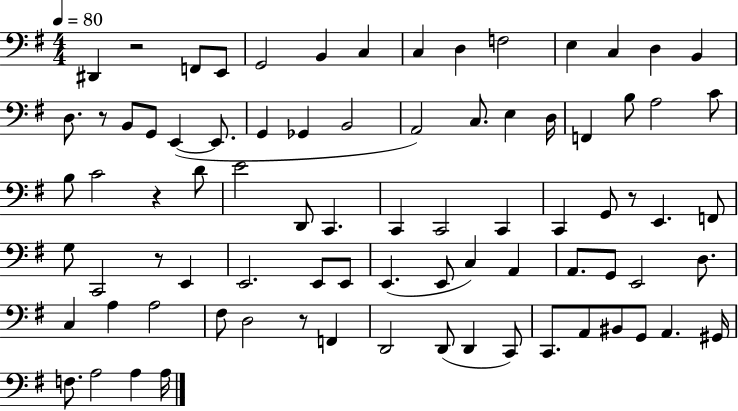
D#2/q R/h F2/e E2/e G2/h B2/q C3/q C3/q D3/q F3/h E3/q C3/q D3/q B2/q D3/e. R/e B2/e G2/e E2/q E2/e. G2/q Gb2/q B2/h A2/h C3/e. E3/q D3/s F2/q B3/e A3/h C4/e B3/e C4/h R/q D4/e E4/h D2/e C2/q. C2/q C2/h C2/q C2/q G2/e R/e E2/q. F2/e G3/e C2/h R/e E2/q E2/h. E2/e E2/e E2/q. E2/e C3/q A2/q A2/e. G2/e E2/h D3/e. C3/q A3/q A3/h F#3/e D3/h R/e F2/q D2/h D2/e D2/q C2/e C2/e. A2/e B#2/e G2/e A2/q. G#2/s F3/e. A3/h A3/q A3/s